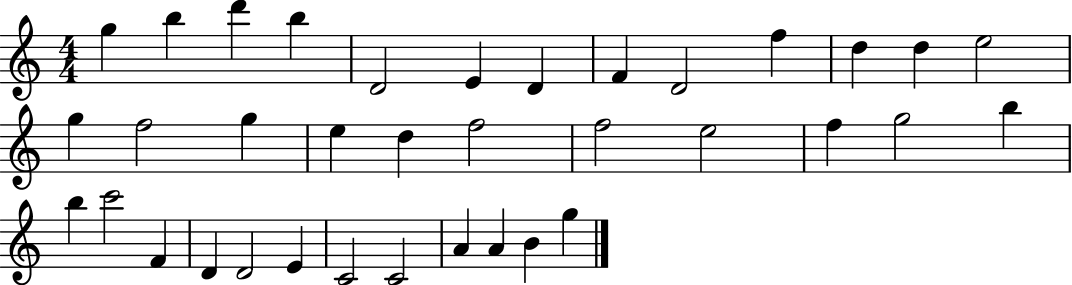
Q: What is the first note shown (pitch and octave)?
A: G5